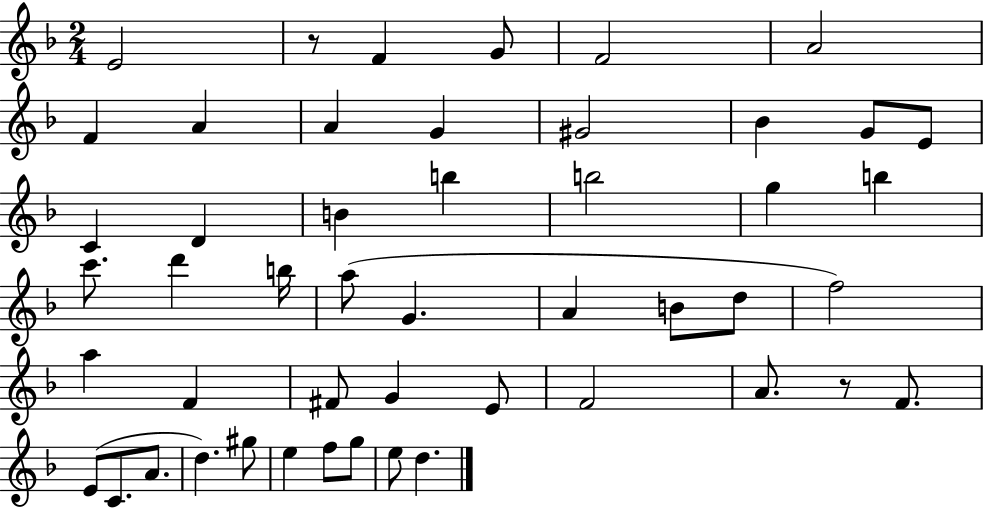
{
  \clef treble
  \numericTimeSignature
  \time 2/4
  \key f \major
  e'2 | r8 f'4 g'8 | f'2 | a'2 | \break f'4 a'4 | a'4 g'4 | gis'2 | bes'4 g'8 e'8 | \break c'4 d'4 | b'4 b''4 | b''2 | g''4 b''4 | \break c'''8. d'''4 b''16 | a''8( g'4. | a'4 b'8 d''8 | f''2) | \break a''4 f'4 | fis'8 g'4 e'8 | f'2 | a'8. r8 f'8. | \break e'8( c'8. a'8. | d''4.) gis''8 | e''4 f''8 g''8 | e''8 d''4. | \break \bar "|."
}